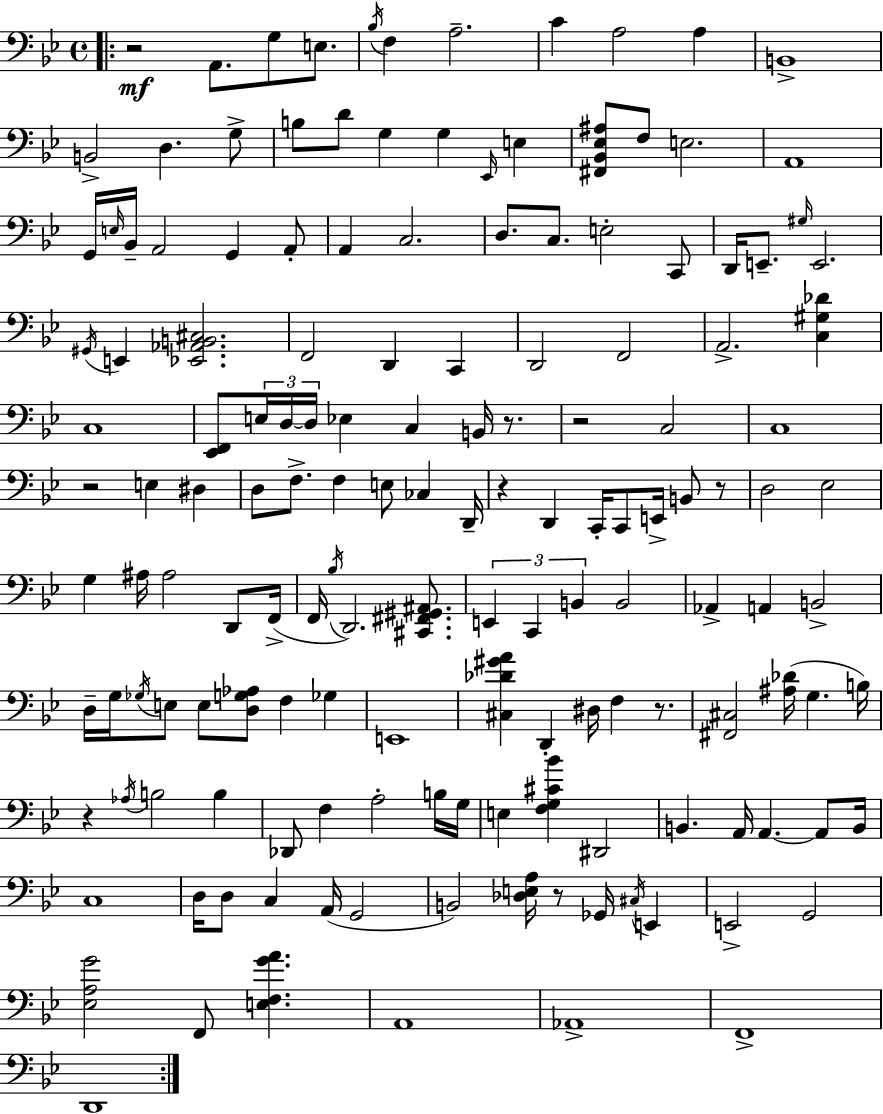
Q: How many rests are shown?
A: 9